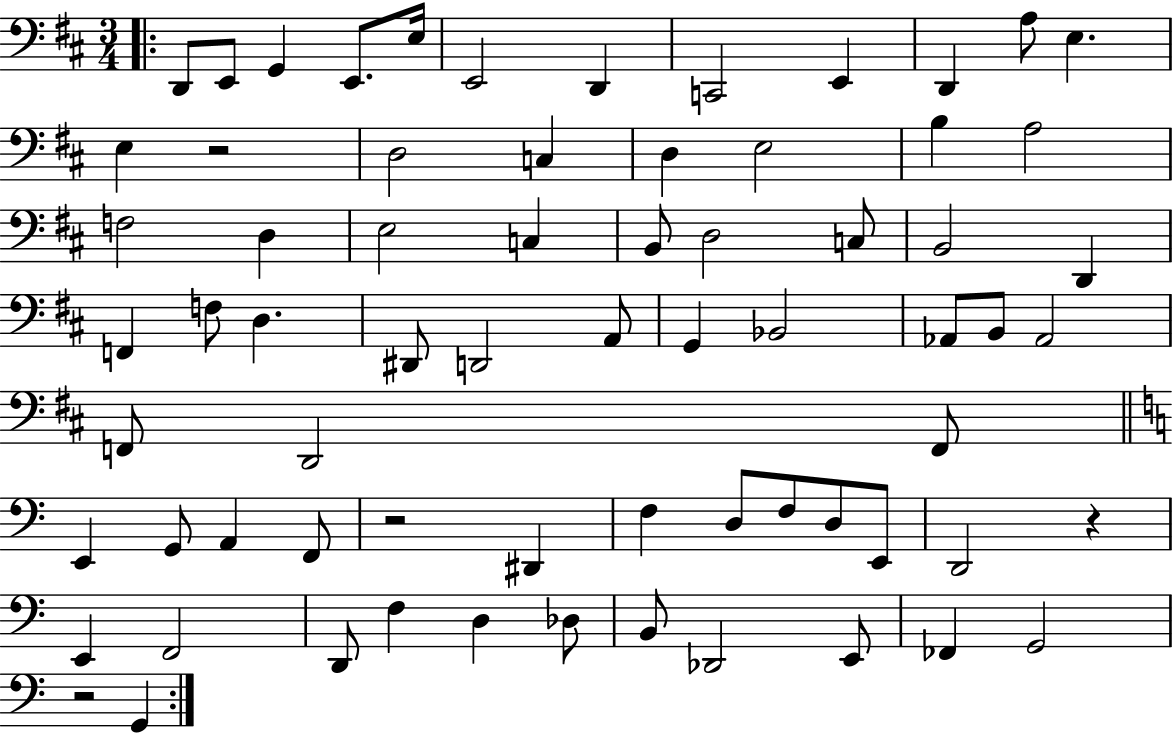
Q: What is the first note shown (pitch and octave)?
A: D2